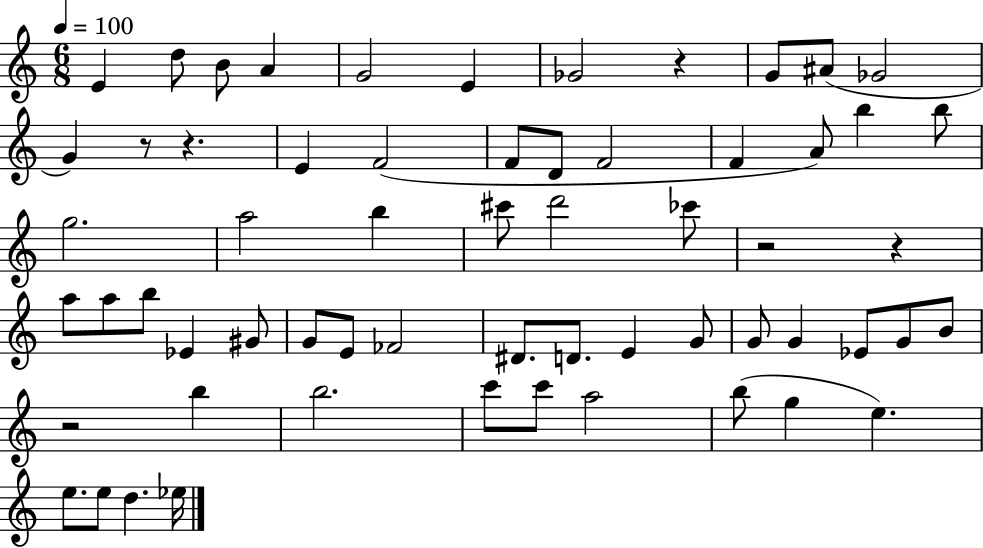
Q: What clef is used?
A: treble